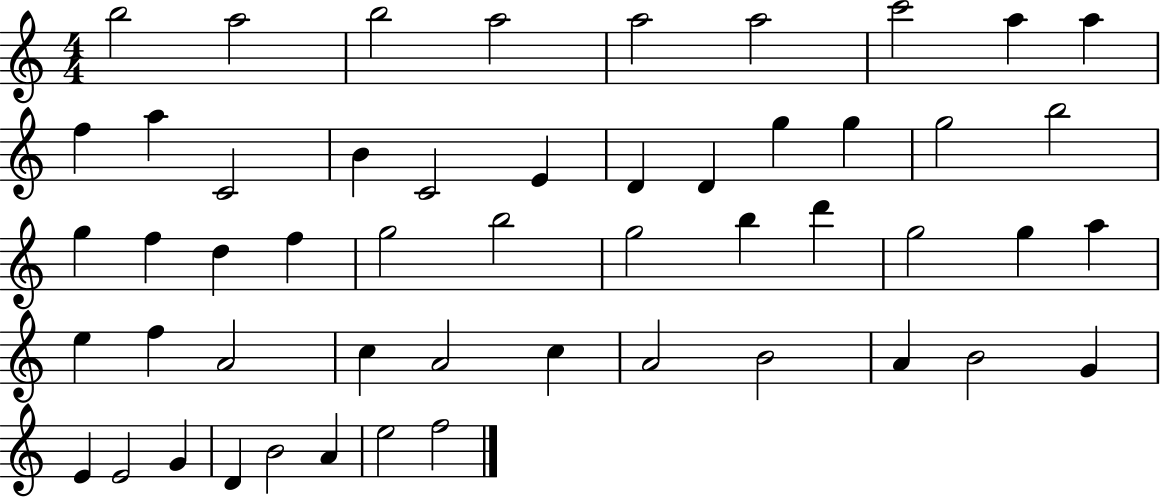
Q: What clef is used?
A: treble